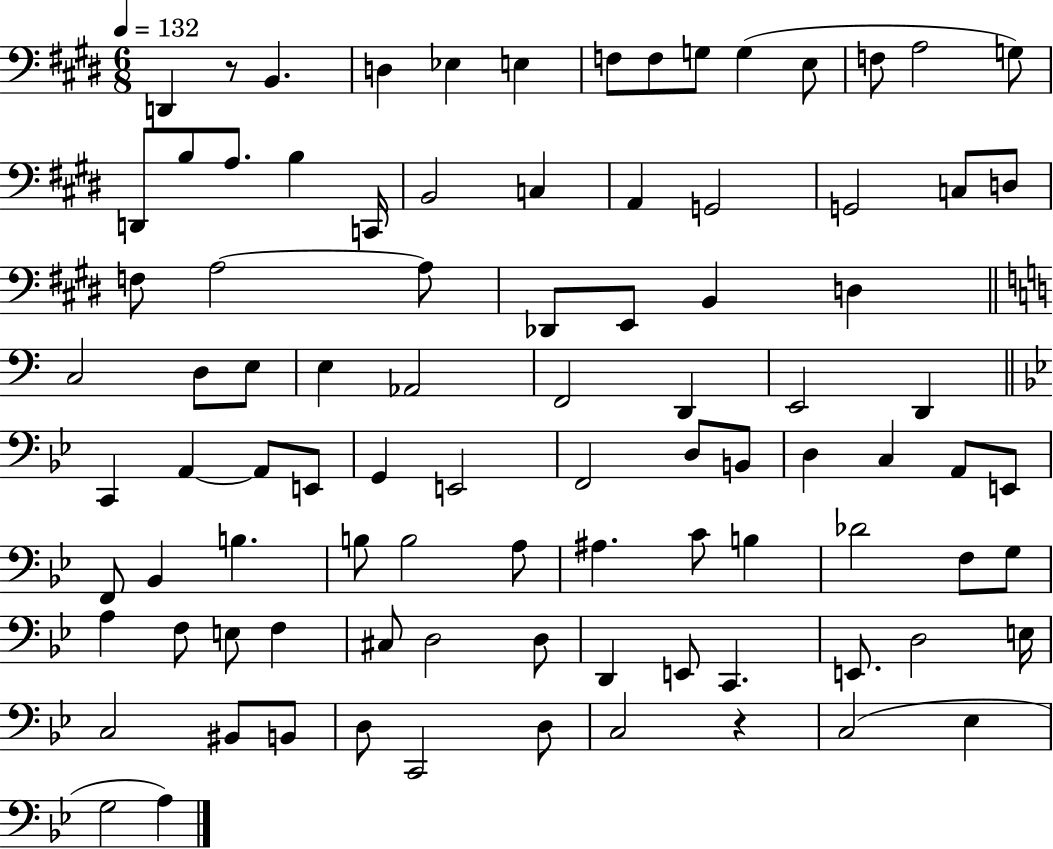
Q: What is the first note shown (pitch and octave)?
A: D2